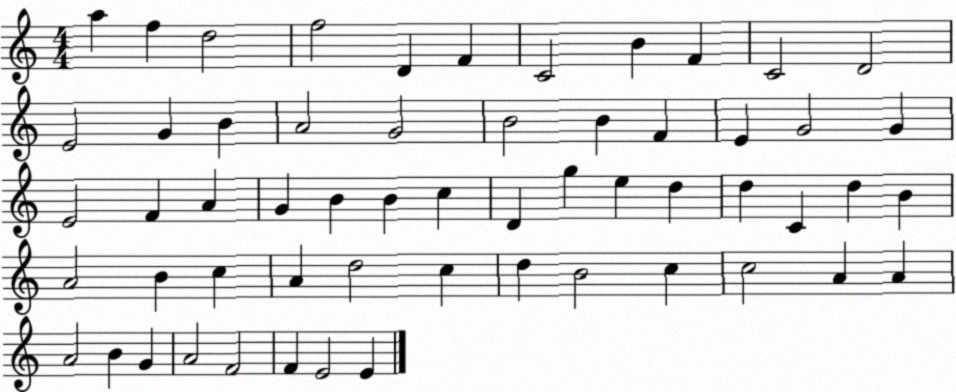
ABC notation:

X:1
T:
M:4/4
L:1/8
K:C
a2 f2 d4 | f4 D2 F2 | C4 B2 F2 | C4 D4 |
E4 G2 B2 | A4 G4 | B4 B2 F2 | E2 G4 G2 |
E4 F2 A2 | G2 B2 B2 c2 | D2 g2 e2 d2 | d2 C2 d2 B2 |
A4 B2 c2 | A2 d4 c2 | d2 B4 c2 | c4 A2 A2 |
A4 B2 G2 | A4 F4 | F2 E4 E2 |]